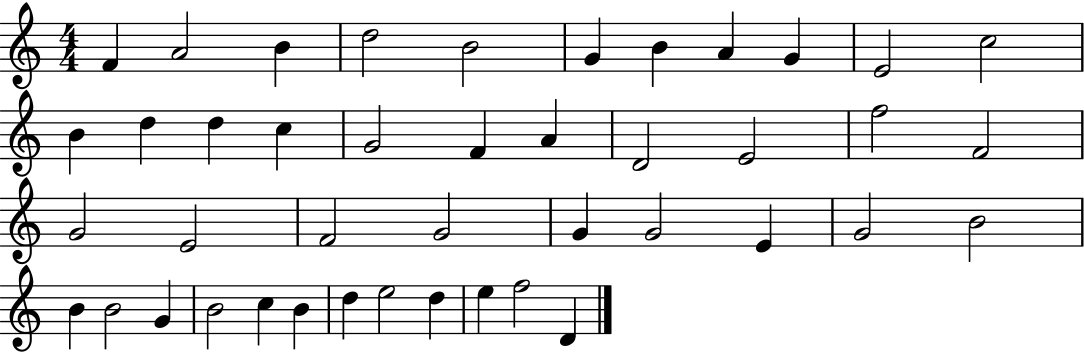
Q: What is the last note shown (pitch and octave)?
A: D4